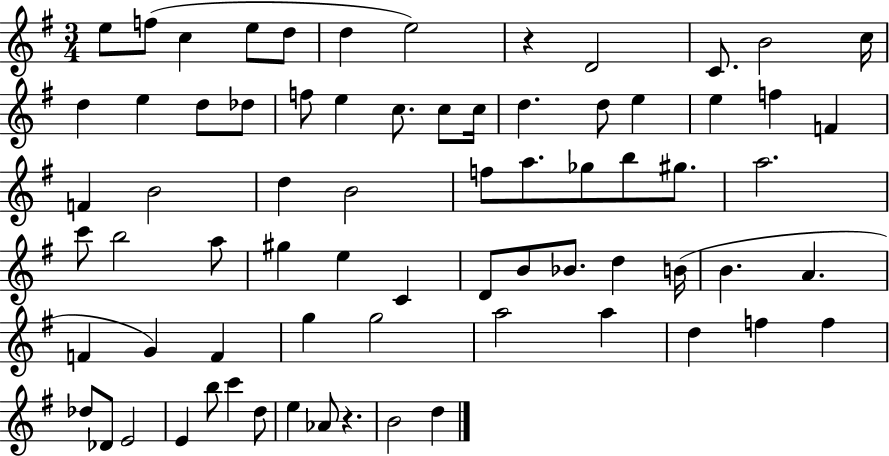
{
  \clef treble
  \numericTimeSignature
  \time 3/4
  \key g \major
  e''8 f''8( c''4 e''8 d''8 | d''4 e''2) | r4 d'2 | c'8. b'2 c''16 | \break d''4 e''4 d''8 des''8 | f''8 e''4 c''8. c''8 c''16 | d''4. d''8 e''4 | e''4 f''4 f'4 | \break f'4 b'2 | d''4 b'2 | f''8 a''8. ges''8 b''8 gis''8. | a''2. | \break c'''8 b''2 a''8 | gis''4 e''4 c'4 | d'8 b'8 bes'8. d''4 b'16( | b'4. a'4. | \break f'4 g'4) f'4 | g''4 g''2 | a''2 a''4 | d''4 f''4 f''4 | \break des''8 des'8 e'2 | e'4 b''8 c'''4 d''8 | e''4 aes'8 r4. | b'2 d''4 | \break \bar "|."
}